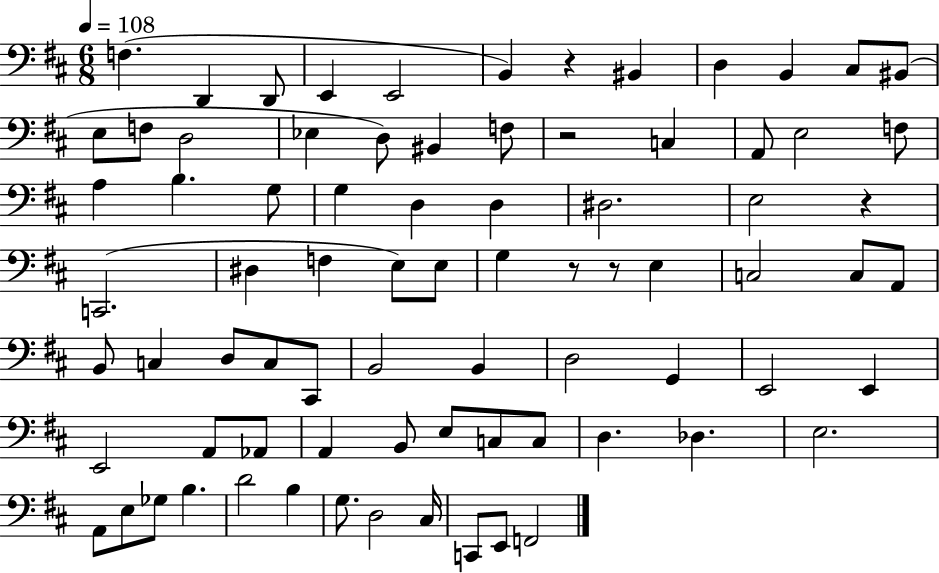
{
  \clef bass
  \numericTimeSignature
  \time 6/8
  \key d \major
  \tempo 4 = 108
  f4.( d,4 d,8 | e,4 e,2 | b,4) r4 bis,4 | d4 b,4 cis8 bis,8( | \break e8 f8 d2 | ees4 d8) bis,4 f8 | r2 c4 | a,8 e2 f8 | \break a4 b4. g8 | g4 d4 d4 | dis2. | e2 r4 | \break c,2.( | dis4 f4 e8) e8 | g4 r8 r8 e4 | c2 c8 a,8 | \break b,8 c4 d8 c8 cis,8 | b,2 b,4 | d2 g,4 | e,2 e,4 | \break e,2 a,8 aes,8 | a,4 b,8 e8 c8 c8 | d4. des4. | e2. | \break a,8 e8 ges8 b4. | d'2 b4 | g8. d2 cis16 | c,8 e,8 f,2 | \break \bar "|."
}